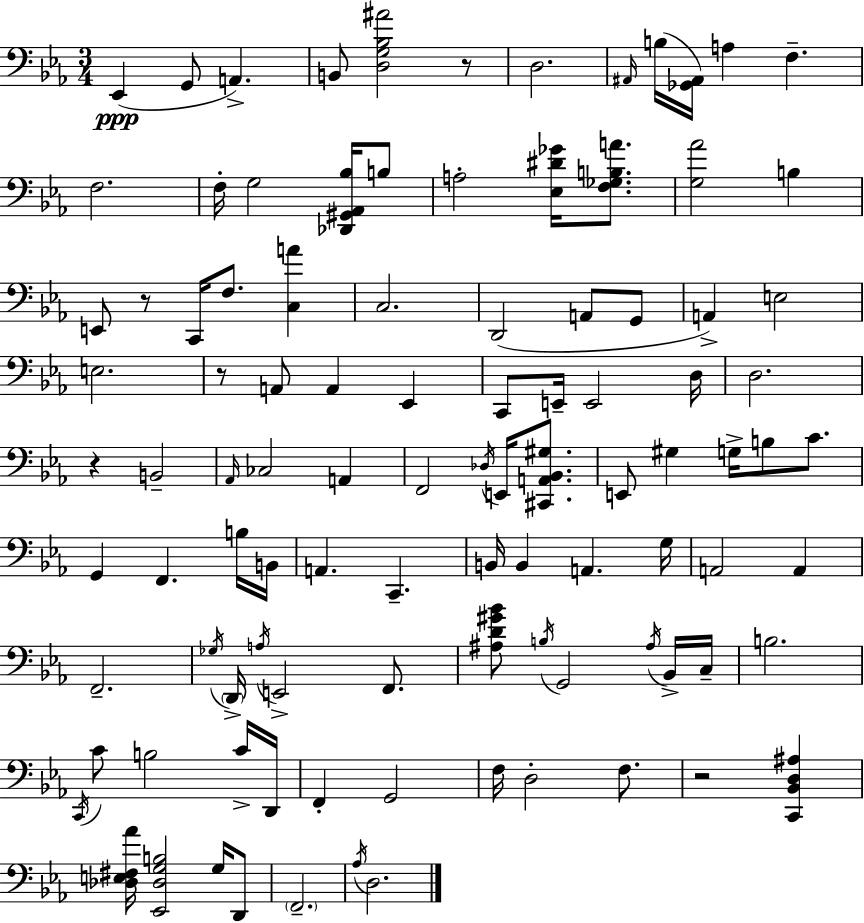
{
  \clef bass
  \numericTimeSignature
  \time 3/4
  \key c \minor
  ees,4(\ppp g,8 a,4.->) | b,8 <d g bes ais'>2 r8 | d2. | \grace { ais,16 }( b16 <ges, ais,>16) a4 f4.-- | \break f2. | f16-. g2 <des, gis, aes, bes>16 b8 | a2-. <ees dis' ges'>16 <f ges b a'>8. | <g aes'>2 b4 | \break e,8 r8 c,16 f8. <c a'>4 | c2. | d,2( a,8 g,8 | a,4->) e2 | \break e2. | r8 a,8 a,4 ees,4 | c,8 e,16-- e,2 d16 | d2. | \break r4 b,2-- | \grace { aes,16 } ces2 a,4 | f,2 \acciaccatura { des16 } e,16 <cis, a, bes, gis>8. | e,8 gis4 g16-> b8 c'8. | \break g,4 f,4. b16 b,16 | a,4. c,4.-- | b,16 b,4 a,4. g16 | a,2 a,4 | \break f,2.-- | \acciaccatura { ges16 } \parenthesize d,16-> \acciaccatura { a16 } e,2-> f,8. | <ais d' gis' bes'>8 \acciaccatura { b16 } g,2 \acciaccatura { ais16 } bes,16-> c16-- | b2. | \break \acciaccatura { c,16 } c'8 b2 c'16-> d,16 | f,4-. g,2 | f16 d2-. f8. | r2 <c, bes, d ais>4 | \break <des e fis aes'>16 <ees, des g b>2 g16 d,8 | \parenthesize f,2.-- | \acciaccatura { aes16 } d2. | \bar "|."
}